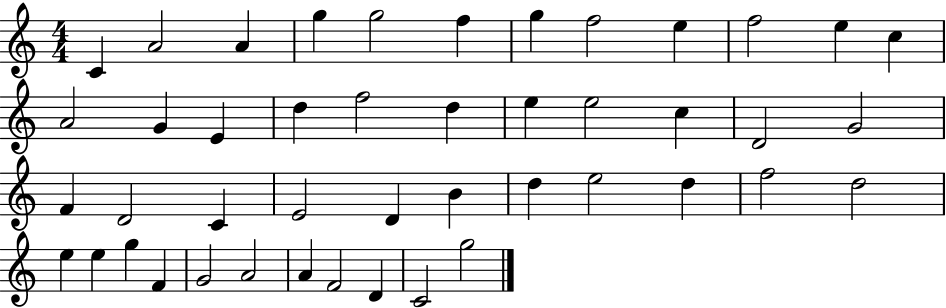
C4/q A4/h A4/q G5/q G5/h F5/q G5/q F5/h E5/q F5/h E5/q C5/q A4/h G4/q E4/q D5/q F5/h D5/q E5/q E5/h C5/q D4/h G4/h F4/q D4/h C4/q E4/h D4/q B4/q D5/q E5/h D5/q F5/h D5/h E5/q E5/q G5/q F4/q G4/h A4/h A4/q F4/h D4/q C4/h G5/h